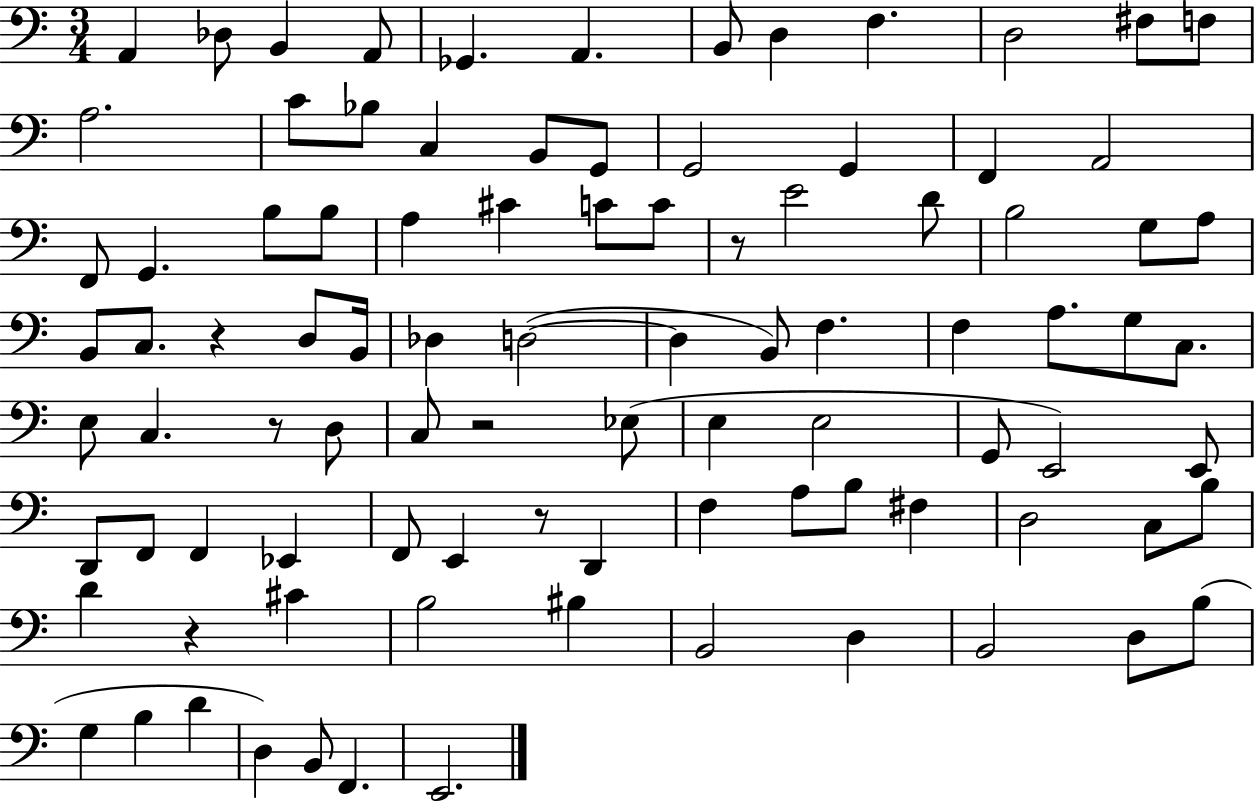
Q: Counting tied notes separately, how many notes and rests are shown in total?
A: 94